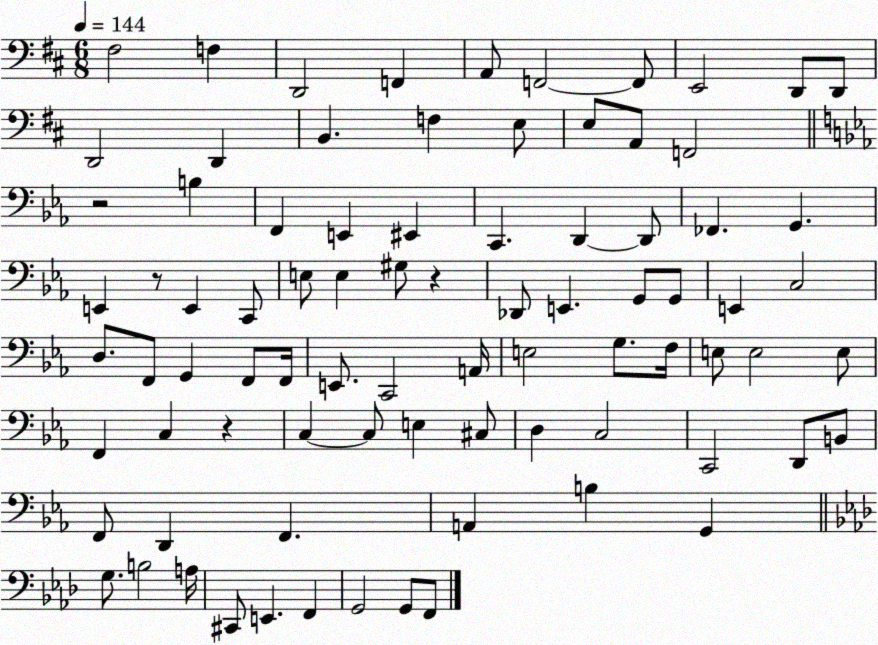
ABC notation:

X:1
T:
M:6/8
L:1/8
Q:1/4=144
K:D clef=bass
F,4 =F,2 | D,,4 =F,,2 | A,, =F,,4- =F,, | E,,4 D,, D,, |
D,,4 D,,2 | B,,3 =F,2 E, | E, A,, =F,,4 ||
K:Eb clef=bass
z4 =B,2 | F,,2 =E,,2 ^E,,2 | C,,3 D,,2- D,, | _F,,3 G,,3 |
=E,,2 z =E,,2 C,, | =E, =E,2 ^G, z2 | _D,, =E,,3 G,, G,, | =E,,2 C,4 |
D,3/2 F,, G,,2 F,, F,,/2 | =E,,3/2 C,,4 =A,,/2 | =E,4 G,3/2 F,/2 | =E, =E,4 =E, |
F,,2 C,2 z2 | C,2- C, =E,2 ^C, | D,2 C,4 | C,,4 D,, =B,, |
F,, D,,2 F,,3 | =A,,2 =B,2 G,,2 ||
K:Ab clef=bass
G,3/2 =B,4 =A,/2 | ^C,, =E,,3 F,,2 | G,,4 G,, F,, |]